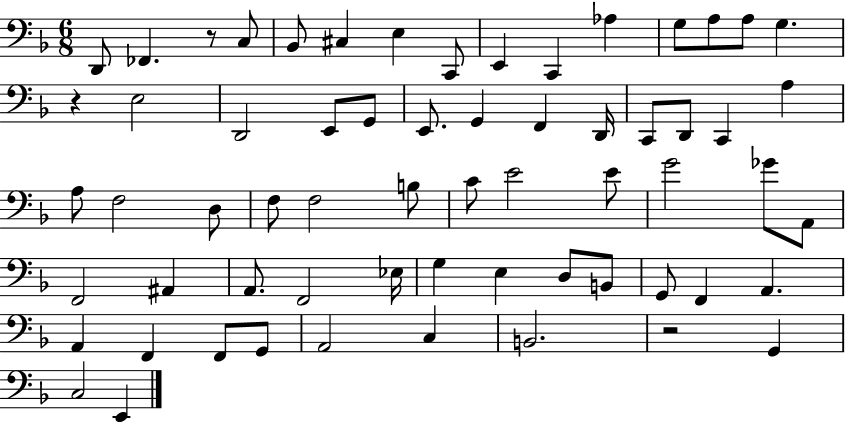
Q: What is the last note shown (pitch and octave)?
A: E2